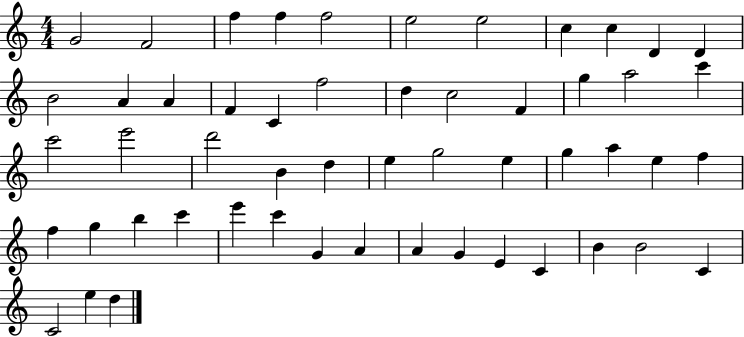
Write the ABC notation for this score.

X:1
T:
M:4/4
L:1/8
K:C
G4 F4 | f2 f2 f4 | e4 e4 | c2 c2 D2 D2 |
B4 A2 A2 | F2 C2 f4 | d2 c4 F2 | g2 a4 c'2 |
c'4 e'4 | d'4 B2 d2 | e2 g4 e2 | g2 a2 e2 f2 |
f2 g2 b2 c'2 | e'2 c'2 G2 A2 | A2 G2 E2 C2 | B2 B4 C2 |
C4 e2 d2 |]